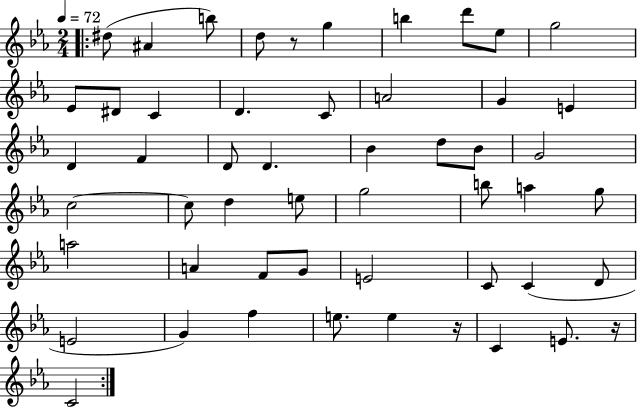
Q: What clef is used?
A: treble